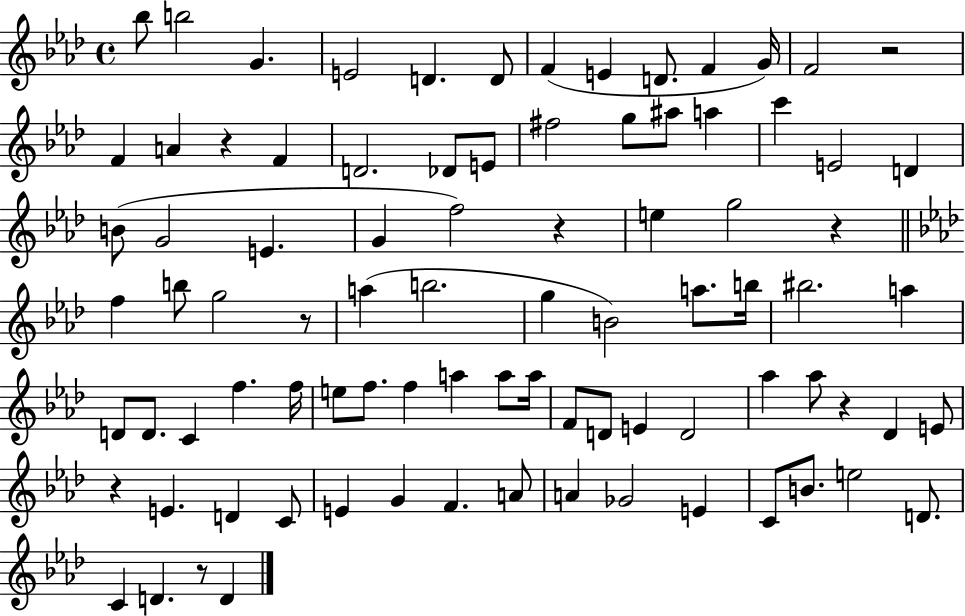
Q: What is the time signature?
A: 4/4